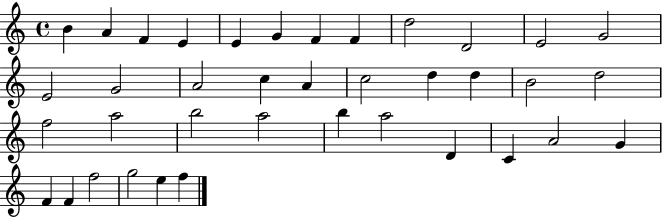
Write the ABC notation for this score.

X:1
T:
M:C
L:1/8
K:C
B2 A2 F2 E2 | E2 G2 F2 F2 | d4 D4 | E4 G4 |
E4 G4 | A4 c2 A2 | c4 d2 d2 | B4 d4 |
f4 a4 | b4 a4 | b2 a4 D2 | C2 A4 G2 |
F2 F2 f4 | g4 e2 f2 |]